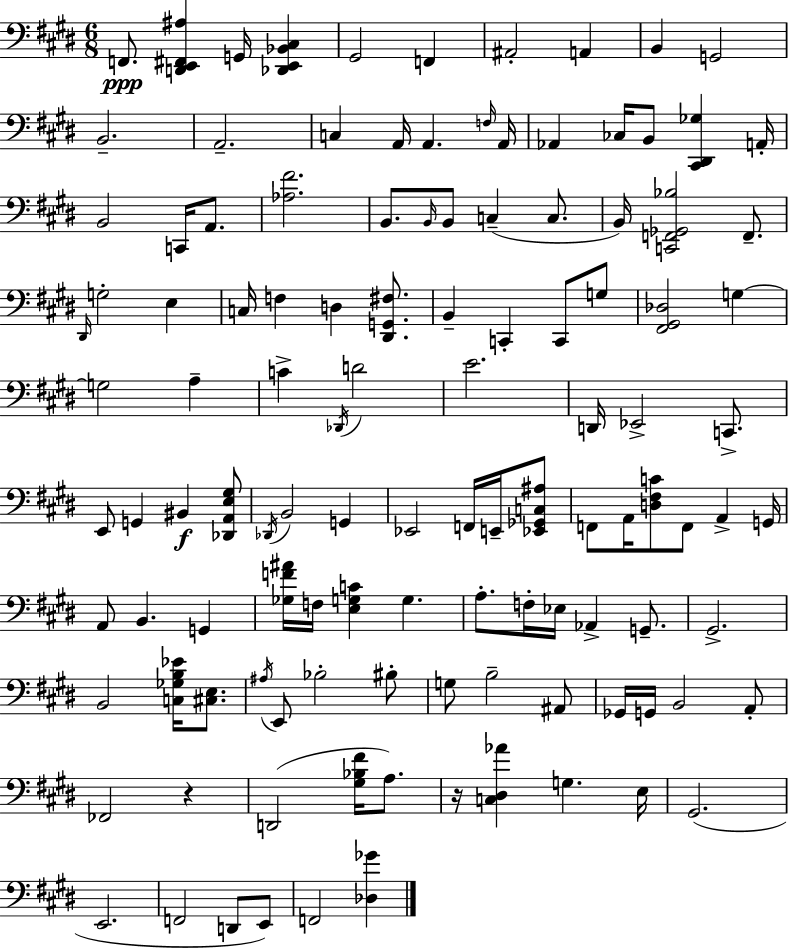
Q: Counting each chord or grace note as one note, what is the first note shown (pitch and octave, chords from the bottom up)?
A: F2